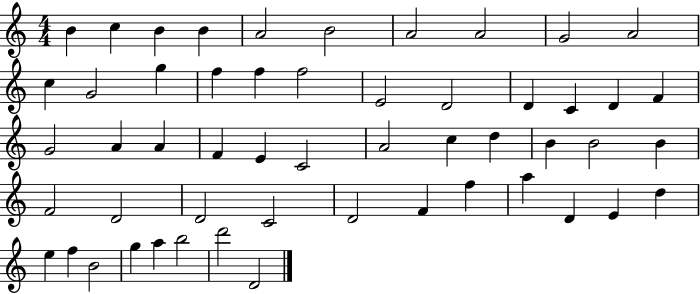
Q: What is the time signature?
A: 4/4